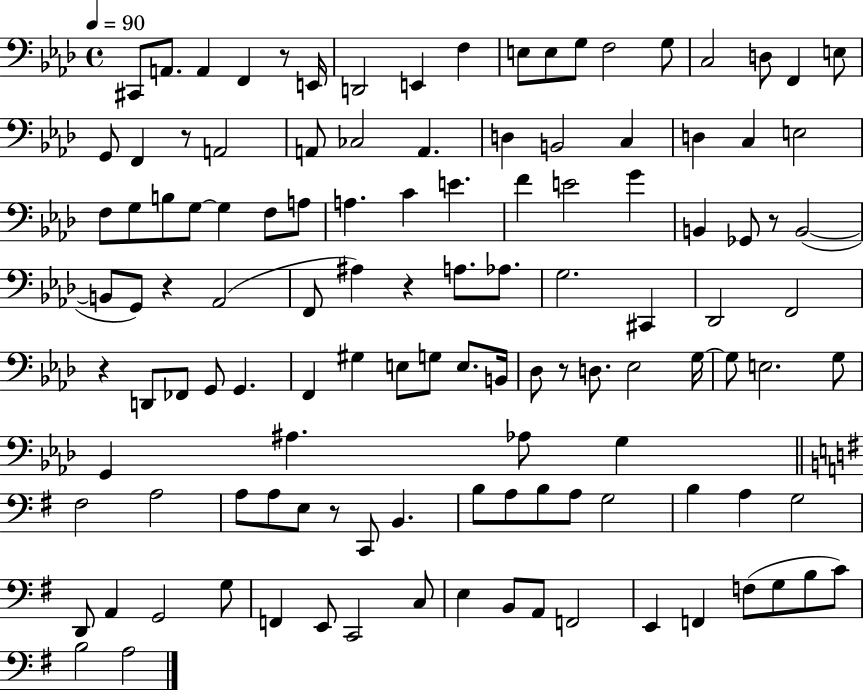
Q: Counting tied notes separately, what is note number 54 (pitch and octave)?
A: C#2